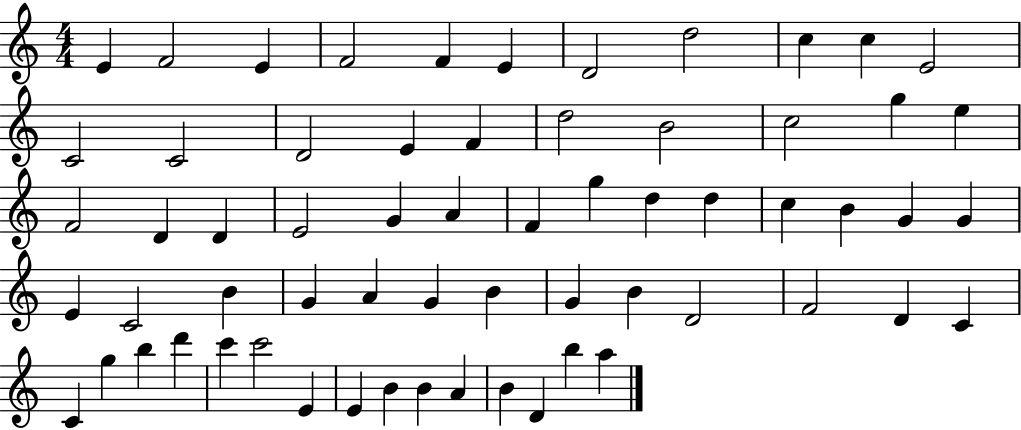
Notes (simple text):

E4/q F4/h E4/q F4/h F4/q E4/q D4/h D5/h C5/q C5/q E4/h C4/h C4/h D4/h E4/q F4/q D5/h B4/h C5/h G5/q E5/q F4/h D4/q D4/q E4/h G4/q A4/q F4/q G5/q D5/q D5/q C5/q B4/q G4/q G4/q E4/q C4/h B4/q G4/q A4/q G4/q B4/q G4/q B4/q D4/h F4/h D4/q C4/q C4/q G5/q B5/q D6/q C6/q C6/h E4/q E4/q B4/q B4/q A4/q B4/q D4/q B5/q A5/q